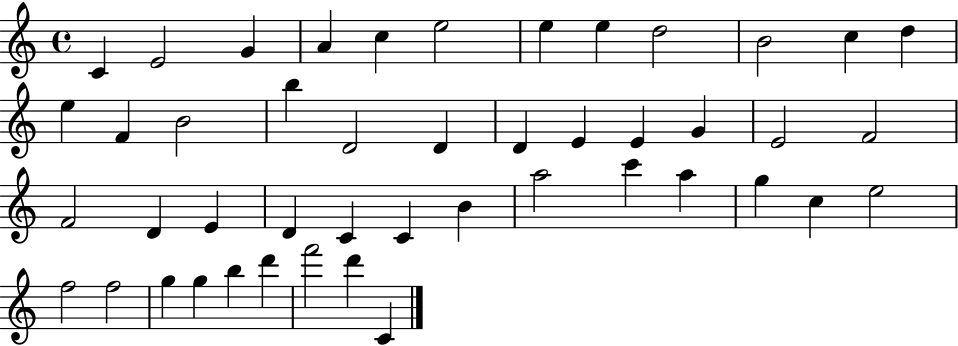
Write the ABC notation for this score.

X:1
T:
M:C
L:1/8
K:C
C2 E4 G2 | A2 c2 e4 | e2 e2 d4 | B4 c2 d2 |
e2 F2 B4 | b2 D4 D2 | D2 E2 E2 G2 | E4 F4 |
F4 D2 E2 | D2 C2 C2 B2 | a4 c'2 a2 | g2 c2 e4 |
f4 f4 | g2 g2 b2 d'2 | f'4 d'2 C2 |]